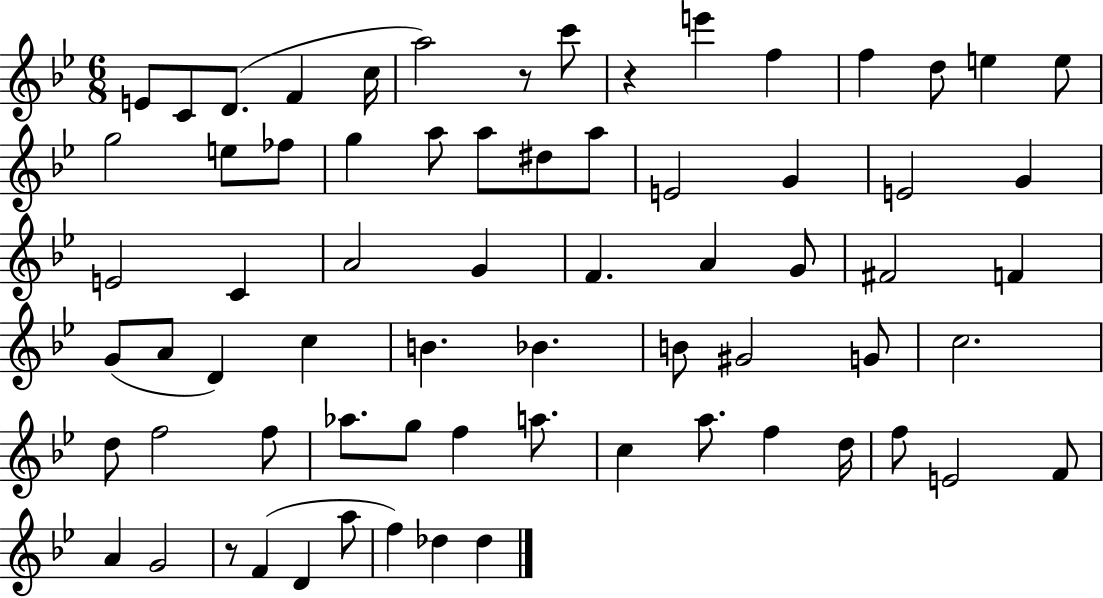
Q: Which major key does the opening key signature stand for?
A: Bb major